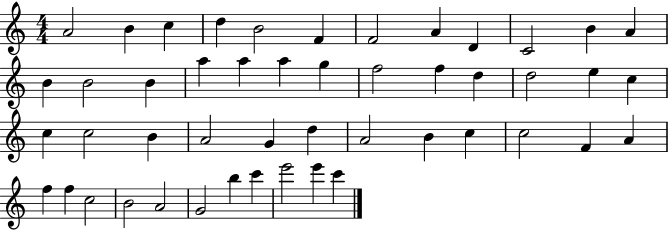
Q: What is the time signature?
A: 4/4